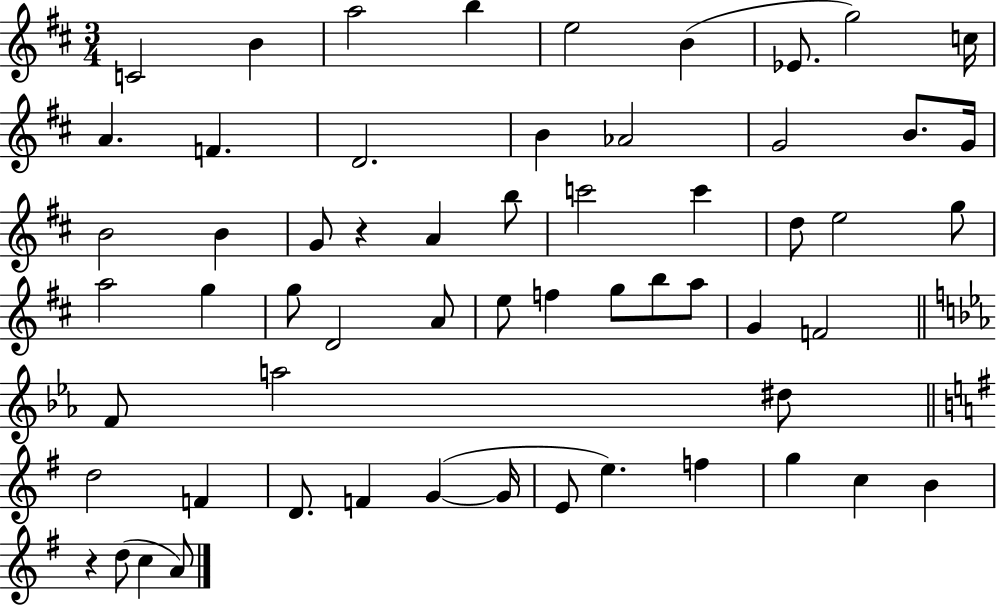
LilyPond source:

{
  \clef treble
  \numericTimeSignature
  \time 3/4
  \key d \major
  c'2 b'4 | a''2 b''4 | e''2 b'4( | ees'8. g''2) c''16 | \break a'4. f'4. | d'2. | b'4 aes'2 | g'2 b'8. g'16 | \break b'2 b'4 | g'8 r4 a'4 b''8 | c'''2 c'''4 | d''8 e''2 g''8 | \break a''2 g''4 | g''8 d'2 a'8 | e''8 f''4 g''8 b''8 a''8 | g'4 f'2 | \break \bar "||" \break \key ees \major f'8 a''2 dis''8 | \bar "||" \break \key e \minor d''2 f'4 | d'8. f'4 g'4~( g'16 | e'8 e''4.) f''4 | g''4 c''4 b'4 | \break r4 d''8( c''4 a'8) | \bar "|."
}